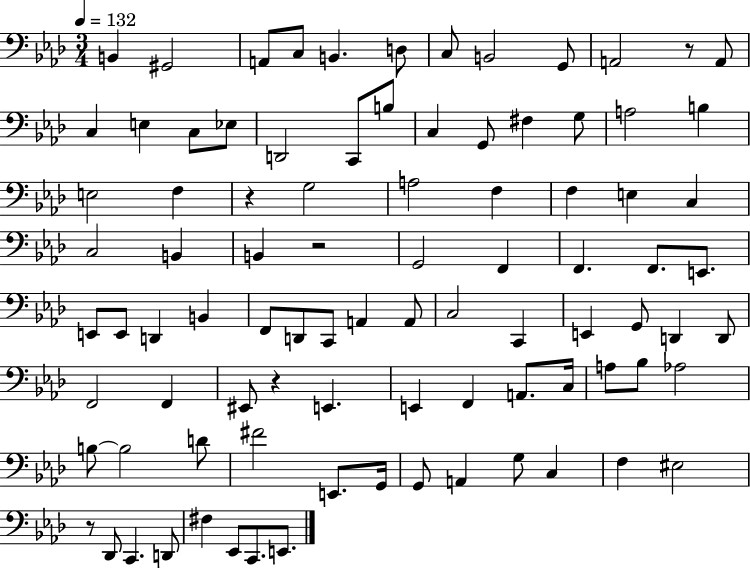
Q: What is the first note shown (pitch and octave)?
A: B2